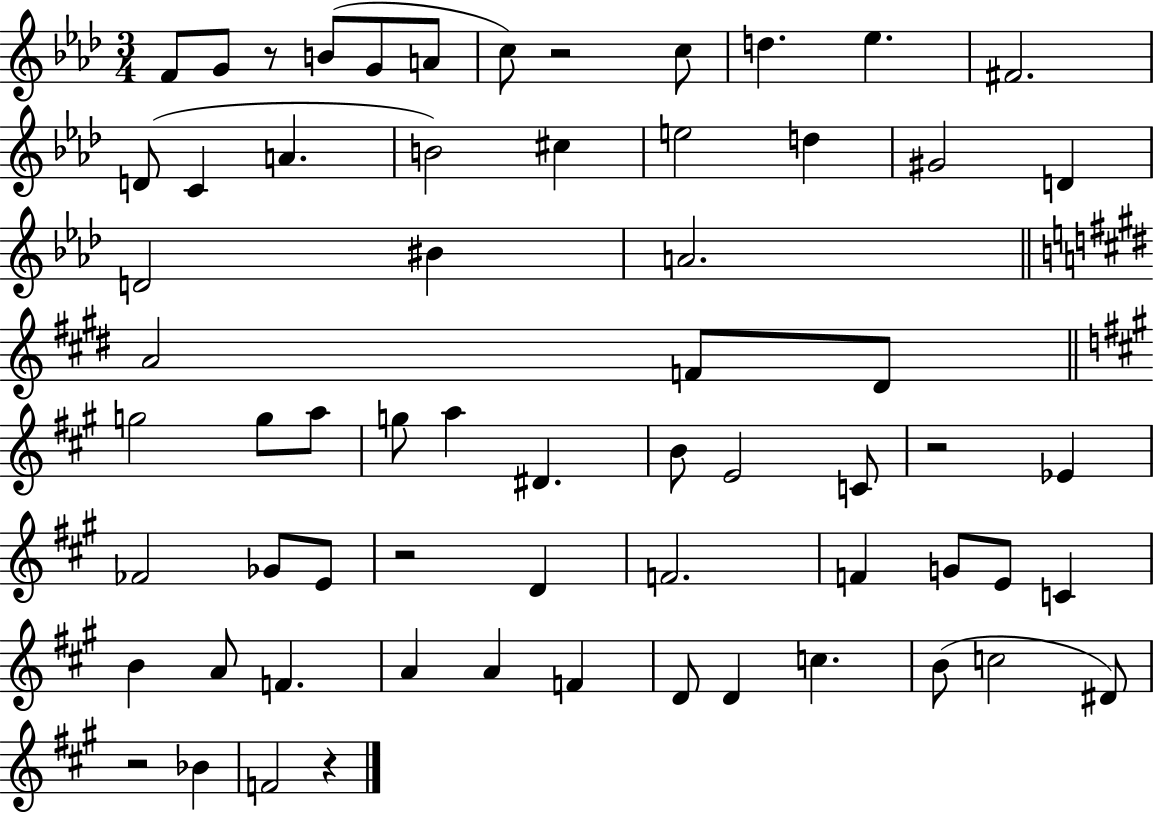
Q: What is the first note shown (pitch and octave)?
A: F4